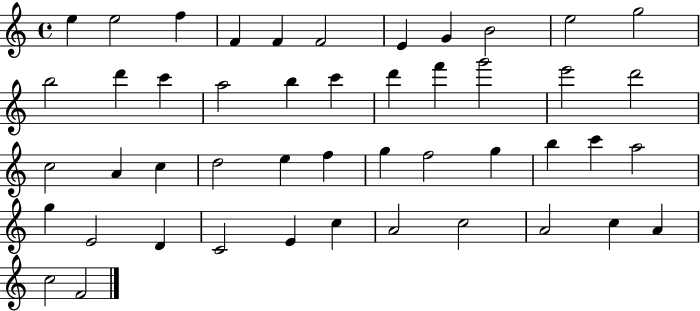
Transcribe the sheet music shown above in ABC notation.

X:1
T:
M:C
L:1/8
K:C
e2 e4 f2 | F2 F2 F4 | E2 G2 B4 | e4 g4 |
b4 d'2 c'2 | a4 b2 c'2 | d'2 f'2 g'4 | e'4 d'4 |
c4 A2 c2 | d4 e2 f2 | g2 f4 g2 | b2 c'2 a4 |
g2 E4 D2 | C4 E2 c2 | A4 c4 | A4 c2 A2 |
c4 F4 |]